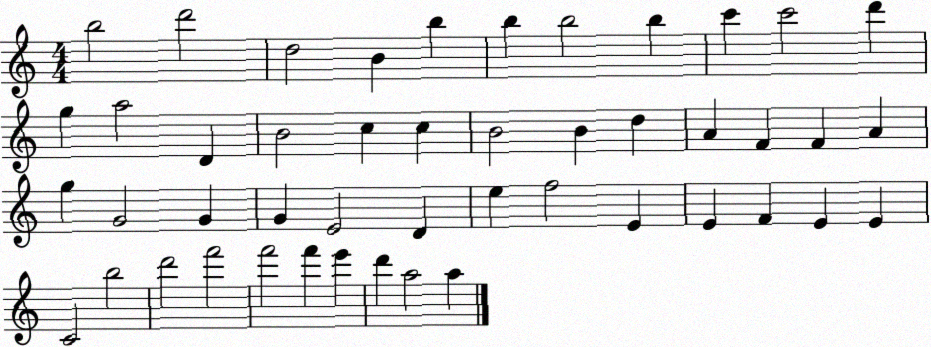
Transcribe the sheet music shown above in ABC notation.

X:1
T:
M:4/4
L:1/8
K:C
b4 d'4 | d4 B2 b2 | b2 b4 b2 | c'2 c'4 d'2 |
g2 a4 D2 | B4 c2 c2 | B4 B2 d2 | A2 F2 F2 A2 |
g2 G4 G2 | G2 E4 D2 | e2 f4 E2 | E2 F2 E2 E2 |
C4 b4 | d'4 f'4 | f'4 f'2 e'2 | d'2 a4 a2 |]